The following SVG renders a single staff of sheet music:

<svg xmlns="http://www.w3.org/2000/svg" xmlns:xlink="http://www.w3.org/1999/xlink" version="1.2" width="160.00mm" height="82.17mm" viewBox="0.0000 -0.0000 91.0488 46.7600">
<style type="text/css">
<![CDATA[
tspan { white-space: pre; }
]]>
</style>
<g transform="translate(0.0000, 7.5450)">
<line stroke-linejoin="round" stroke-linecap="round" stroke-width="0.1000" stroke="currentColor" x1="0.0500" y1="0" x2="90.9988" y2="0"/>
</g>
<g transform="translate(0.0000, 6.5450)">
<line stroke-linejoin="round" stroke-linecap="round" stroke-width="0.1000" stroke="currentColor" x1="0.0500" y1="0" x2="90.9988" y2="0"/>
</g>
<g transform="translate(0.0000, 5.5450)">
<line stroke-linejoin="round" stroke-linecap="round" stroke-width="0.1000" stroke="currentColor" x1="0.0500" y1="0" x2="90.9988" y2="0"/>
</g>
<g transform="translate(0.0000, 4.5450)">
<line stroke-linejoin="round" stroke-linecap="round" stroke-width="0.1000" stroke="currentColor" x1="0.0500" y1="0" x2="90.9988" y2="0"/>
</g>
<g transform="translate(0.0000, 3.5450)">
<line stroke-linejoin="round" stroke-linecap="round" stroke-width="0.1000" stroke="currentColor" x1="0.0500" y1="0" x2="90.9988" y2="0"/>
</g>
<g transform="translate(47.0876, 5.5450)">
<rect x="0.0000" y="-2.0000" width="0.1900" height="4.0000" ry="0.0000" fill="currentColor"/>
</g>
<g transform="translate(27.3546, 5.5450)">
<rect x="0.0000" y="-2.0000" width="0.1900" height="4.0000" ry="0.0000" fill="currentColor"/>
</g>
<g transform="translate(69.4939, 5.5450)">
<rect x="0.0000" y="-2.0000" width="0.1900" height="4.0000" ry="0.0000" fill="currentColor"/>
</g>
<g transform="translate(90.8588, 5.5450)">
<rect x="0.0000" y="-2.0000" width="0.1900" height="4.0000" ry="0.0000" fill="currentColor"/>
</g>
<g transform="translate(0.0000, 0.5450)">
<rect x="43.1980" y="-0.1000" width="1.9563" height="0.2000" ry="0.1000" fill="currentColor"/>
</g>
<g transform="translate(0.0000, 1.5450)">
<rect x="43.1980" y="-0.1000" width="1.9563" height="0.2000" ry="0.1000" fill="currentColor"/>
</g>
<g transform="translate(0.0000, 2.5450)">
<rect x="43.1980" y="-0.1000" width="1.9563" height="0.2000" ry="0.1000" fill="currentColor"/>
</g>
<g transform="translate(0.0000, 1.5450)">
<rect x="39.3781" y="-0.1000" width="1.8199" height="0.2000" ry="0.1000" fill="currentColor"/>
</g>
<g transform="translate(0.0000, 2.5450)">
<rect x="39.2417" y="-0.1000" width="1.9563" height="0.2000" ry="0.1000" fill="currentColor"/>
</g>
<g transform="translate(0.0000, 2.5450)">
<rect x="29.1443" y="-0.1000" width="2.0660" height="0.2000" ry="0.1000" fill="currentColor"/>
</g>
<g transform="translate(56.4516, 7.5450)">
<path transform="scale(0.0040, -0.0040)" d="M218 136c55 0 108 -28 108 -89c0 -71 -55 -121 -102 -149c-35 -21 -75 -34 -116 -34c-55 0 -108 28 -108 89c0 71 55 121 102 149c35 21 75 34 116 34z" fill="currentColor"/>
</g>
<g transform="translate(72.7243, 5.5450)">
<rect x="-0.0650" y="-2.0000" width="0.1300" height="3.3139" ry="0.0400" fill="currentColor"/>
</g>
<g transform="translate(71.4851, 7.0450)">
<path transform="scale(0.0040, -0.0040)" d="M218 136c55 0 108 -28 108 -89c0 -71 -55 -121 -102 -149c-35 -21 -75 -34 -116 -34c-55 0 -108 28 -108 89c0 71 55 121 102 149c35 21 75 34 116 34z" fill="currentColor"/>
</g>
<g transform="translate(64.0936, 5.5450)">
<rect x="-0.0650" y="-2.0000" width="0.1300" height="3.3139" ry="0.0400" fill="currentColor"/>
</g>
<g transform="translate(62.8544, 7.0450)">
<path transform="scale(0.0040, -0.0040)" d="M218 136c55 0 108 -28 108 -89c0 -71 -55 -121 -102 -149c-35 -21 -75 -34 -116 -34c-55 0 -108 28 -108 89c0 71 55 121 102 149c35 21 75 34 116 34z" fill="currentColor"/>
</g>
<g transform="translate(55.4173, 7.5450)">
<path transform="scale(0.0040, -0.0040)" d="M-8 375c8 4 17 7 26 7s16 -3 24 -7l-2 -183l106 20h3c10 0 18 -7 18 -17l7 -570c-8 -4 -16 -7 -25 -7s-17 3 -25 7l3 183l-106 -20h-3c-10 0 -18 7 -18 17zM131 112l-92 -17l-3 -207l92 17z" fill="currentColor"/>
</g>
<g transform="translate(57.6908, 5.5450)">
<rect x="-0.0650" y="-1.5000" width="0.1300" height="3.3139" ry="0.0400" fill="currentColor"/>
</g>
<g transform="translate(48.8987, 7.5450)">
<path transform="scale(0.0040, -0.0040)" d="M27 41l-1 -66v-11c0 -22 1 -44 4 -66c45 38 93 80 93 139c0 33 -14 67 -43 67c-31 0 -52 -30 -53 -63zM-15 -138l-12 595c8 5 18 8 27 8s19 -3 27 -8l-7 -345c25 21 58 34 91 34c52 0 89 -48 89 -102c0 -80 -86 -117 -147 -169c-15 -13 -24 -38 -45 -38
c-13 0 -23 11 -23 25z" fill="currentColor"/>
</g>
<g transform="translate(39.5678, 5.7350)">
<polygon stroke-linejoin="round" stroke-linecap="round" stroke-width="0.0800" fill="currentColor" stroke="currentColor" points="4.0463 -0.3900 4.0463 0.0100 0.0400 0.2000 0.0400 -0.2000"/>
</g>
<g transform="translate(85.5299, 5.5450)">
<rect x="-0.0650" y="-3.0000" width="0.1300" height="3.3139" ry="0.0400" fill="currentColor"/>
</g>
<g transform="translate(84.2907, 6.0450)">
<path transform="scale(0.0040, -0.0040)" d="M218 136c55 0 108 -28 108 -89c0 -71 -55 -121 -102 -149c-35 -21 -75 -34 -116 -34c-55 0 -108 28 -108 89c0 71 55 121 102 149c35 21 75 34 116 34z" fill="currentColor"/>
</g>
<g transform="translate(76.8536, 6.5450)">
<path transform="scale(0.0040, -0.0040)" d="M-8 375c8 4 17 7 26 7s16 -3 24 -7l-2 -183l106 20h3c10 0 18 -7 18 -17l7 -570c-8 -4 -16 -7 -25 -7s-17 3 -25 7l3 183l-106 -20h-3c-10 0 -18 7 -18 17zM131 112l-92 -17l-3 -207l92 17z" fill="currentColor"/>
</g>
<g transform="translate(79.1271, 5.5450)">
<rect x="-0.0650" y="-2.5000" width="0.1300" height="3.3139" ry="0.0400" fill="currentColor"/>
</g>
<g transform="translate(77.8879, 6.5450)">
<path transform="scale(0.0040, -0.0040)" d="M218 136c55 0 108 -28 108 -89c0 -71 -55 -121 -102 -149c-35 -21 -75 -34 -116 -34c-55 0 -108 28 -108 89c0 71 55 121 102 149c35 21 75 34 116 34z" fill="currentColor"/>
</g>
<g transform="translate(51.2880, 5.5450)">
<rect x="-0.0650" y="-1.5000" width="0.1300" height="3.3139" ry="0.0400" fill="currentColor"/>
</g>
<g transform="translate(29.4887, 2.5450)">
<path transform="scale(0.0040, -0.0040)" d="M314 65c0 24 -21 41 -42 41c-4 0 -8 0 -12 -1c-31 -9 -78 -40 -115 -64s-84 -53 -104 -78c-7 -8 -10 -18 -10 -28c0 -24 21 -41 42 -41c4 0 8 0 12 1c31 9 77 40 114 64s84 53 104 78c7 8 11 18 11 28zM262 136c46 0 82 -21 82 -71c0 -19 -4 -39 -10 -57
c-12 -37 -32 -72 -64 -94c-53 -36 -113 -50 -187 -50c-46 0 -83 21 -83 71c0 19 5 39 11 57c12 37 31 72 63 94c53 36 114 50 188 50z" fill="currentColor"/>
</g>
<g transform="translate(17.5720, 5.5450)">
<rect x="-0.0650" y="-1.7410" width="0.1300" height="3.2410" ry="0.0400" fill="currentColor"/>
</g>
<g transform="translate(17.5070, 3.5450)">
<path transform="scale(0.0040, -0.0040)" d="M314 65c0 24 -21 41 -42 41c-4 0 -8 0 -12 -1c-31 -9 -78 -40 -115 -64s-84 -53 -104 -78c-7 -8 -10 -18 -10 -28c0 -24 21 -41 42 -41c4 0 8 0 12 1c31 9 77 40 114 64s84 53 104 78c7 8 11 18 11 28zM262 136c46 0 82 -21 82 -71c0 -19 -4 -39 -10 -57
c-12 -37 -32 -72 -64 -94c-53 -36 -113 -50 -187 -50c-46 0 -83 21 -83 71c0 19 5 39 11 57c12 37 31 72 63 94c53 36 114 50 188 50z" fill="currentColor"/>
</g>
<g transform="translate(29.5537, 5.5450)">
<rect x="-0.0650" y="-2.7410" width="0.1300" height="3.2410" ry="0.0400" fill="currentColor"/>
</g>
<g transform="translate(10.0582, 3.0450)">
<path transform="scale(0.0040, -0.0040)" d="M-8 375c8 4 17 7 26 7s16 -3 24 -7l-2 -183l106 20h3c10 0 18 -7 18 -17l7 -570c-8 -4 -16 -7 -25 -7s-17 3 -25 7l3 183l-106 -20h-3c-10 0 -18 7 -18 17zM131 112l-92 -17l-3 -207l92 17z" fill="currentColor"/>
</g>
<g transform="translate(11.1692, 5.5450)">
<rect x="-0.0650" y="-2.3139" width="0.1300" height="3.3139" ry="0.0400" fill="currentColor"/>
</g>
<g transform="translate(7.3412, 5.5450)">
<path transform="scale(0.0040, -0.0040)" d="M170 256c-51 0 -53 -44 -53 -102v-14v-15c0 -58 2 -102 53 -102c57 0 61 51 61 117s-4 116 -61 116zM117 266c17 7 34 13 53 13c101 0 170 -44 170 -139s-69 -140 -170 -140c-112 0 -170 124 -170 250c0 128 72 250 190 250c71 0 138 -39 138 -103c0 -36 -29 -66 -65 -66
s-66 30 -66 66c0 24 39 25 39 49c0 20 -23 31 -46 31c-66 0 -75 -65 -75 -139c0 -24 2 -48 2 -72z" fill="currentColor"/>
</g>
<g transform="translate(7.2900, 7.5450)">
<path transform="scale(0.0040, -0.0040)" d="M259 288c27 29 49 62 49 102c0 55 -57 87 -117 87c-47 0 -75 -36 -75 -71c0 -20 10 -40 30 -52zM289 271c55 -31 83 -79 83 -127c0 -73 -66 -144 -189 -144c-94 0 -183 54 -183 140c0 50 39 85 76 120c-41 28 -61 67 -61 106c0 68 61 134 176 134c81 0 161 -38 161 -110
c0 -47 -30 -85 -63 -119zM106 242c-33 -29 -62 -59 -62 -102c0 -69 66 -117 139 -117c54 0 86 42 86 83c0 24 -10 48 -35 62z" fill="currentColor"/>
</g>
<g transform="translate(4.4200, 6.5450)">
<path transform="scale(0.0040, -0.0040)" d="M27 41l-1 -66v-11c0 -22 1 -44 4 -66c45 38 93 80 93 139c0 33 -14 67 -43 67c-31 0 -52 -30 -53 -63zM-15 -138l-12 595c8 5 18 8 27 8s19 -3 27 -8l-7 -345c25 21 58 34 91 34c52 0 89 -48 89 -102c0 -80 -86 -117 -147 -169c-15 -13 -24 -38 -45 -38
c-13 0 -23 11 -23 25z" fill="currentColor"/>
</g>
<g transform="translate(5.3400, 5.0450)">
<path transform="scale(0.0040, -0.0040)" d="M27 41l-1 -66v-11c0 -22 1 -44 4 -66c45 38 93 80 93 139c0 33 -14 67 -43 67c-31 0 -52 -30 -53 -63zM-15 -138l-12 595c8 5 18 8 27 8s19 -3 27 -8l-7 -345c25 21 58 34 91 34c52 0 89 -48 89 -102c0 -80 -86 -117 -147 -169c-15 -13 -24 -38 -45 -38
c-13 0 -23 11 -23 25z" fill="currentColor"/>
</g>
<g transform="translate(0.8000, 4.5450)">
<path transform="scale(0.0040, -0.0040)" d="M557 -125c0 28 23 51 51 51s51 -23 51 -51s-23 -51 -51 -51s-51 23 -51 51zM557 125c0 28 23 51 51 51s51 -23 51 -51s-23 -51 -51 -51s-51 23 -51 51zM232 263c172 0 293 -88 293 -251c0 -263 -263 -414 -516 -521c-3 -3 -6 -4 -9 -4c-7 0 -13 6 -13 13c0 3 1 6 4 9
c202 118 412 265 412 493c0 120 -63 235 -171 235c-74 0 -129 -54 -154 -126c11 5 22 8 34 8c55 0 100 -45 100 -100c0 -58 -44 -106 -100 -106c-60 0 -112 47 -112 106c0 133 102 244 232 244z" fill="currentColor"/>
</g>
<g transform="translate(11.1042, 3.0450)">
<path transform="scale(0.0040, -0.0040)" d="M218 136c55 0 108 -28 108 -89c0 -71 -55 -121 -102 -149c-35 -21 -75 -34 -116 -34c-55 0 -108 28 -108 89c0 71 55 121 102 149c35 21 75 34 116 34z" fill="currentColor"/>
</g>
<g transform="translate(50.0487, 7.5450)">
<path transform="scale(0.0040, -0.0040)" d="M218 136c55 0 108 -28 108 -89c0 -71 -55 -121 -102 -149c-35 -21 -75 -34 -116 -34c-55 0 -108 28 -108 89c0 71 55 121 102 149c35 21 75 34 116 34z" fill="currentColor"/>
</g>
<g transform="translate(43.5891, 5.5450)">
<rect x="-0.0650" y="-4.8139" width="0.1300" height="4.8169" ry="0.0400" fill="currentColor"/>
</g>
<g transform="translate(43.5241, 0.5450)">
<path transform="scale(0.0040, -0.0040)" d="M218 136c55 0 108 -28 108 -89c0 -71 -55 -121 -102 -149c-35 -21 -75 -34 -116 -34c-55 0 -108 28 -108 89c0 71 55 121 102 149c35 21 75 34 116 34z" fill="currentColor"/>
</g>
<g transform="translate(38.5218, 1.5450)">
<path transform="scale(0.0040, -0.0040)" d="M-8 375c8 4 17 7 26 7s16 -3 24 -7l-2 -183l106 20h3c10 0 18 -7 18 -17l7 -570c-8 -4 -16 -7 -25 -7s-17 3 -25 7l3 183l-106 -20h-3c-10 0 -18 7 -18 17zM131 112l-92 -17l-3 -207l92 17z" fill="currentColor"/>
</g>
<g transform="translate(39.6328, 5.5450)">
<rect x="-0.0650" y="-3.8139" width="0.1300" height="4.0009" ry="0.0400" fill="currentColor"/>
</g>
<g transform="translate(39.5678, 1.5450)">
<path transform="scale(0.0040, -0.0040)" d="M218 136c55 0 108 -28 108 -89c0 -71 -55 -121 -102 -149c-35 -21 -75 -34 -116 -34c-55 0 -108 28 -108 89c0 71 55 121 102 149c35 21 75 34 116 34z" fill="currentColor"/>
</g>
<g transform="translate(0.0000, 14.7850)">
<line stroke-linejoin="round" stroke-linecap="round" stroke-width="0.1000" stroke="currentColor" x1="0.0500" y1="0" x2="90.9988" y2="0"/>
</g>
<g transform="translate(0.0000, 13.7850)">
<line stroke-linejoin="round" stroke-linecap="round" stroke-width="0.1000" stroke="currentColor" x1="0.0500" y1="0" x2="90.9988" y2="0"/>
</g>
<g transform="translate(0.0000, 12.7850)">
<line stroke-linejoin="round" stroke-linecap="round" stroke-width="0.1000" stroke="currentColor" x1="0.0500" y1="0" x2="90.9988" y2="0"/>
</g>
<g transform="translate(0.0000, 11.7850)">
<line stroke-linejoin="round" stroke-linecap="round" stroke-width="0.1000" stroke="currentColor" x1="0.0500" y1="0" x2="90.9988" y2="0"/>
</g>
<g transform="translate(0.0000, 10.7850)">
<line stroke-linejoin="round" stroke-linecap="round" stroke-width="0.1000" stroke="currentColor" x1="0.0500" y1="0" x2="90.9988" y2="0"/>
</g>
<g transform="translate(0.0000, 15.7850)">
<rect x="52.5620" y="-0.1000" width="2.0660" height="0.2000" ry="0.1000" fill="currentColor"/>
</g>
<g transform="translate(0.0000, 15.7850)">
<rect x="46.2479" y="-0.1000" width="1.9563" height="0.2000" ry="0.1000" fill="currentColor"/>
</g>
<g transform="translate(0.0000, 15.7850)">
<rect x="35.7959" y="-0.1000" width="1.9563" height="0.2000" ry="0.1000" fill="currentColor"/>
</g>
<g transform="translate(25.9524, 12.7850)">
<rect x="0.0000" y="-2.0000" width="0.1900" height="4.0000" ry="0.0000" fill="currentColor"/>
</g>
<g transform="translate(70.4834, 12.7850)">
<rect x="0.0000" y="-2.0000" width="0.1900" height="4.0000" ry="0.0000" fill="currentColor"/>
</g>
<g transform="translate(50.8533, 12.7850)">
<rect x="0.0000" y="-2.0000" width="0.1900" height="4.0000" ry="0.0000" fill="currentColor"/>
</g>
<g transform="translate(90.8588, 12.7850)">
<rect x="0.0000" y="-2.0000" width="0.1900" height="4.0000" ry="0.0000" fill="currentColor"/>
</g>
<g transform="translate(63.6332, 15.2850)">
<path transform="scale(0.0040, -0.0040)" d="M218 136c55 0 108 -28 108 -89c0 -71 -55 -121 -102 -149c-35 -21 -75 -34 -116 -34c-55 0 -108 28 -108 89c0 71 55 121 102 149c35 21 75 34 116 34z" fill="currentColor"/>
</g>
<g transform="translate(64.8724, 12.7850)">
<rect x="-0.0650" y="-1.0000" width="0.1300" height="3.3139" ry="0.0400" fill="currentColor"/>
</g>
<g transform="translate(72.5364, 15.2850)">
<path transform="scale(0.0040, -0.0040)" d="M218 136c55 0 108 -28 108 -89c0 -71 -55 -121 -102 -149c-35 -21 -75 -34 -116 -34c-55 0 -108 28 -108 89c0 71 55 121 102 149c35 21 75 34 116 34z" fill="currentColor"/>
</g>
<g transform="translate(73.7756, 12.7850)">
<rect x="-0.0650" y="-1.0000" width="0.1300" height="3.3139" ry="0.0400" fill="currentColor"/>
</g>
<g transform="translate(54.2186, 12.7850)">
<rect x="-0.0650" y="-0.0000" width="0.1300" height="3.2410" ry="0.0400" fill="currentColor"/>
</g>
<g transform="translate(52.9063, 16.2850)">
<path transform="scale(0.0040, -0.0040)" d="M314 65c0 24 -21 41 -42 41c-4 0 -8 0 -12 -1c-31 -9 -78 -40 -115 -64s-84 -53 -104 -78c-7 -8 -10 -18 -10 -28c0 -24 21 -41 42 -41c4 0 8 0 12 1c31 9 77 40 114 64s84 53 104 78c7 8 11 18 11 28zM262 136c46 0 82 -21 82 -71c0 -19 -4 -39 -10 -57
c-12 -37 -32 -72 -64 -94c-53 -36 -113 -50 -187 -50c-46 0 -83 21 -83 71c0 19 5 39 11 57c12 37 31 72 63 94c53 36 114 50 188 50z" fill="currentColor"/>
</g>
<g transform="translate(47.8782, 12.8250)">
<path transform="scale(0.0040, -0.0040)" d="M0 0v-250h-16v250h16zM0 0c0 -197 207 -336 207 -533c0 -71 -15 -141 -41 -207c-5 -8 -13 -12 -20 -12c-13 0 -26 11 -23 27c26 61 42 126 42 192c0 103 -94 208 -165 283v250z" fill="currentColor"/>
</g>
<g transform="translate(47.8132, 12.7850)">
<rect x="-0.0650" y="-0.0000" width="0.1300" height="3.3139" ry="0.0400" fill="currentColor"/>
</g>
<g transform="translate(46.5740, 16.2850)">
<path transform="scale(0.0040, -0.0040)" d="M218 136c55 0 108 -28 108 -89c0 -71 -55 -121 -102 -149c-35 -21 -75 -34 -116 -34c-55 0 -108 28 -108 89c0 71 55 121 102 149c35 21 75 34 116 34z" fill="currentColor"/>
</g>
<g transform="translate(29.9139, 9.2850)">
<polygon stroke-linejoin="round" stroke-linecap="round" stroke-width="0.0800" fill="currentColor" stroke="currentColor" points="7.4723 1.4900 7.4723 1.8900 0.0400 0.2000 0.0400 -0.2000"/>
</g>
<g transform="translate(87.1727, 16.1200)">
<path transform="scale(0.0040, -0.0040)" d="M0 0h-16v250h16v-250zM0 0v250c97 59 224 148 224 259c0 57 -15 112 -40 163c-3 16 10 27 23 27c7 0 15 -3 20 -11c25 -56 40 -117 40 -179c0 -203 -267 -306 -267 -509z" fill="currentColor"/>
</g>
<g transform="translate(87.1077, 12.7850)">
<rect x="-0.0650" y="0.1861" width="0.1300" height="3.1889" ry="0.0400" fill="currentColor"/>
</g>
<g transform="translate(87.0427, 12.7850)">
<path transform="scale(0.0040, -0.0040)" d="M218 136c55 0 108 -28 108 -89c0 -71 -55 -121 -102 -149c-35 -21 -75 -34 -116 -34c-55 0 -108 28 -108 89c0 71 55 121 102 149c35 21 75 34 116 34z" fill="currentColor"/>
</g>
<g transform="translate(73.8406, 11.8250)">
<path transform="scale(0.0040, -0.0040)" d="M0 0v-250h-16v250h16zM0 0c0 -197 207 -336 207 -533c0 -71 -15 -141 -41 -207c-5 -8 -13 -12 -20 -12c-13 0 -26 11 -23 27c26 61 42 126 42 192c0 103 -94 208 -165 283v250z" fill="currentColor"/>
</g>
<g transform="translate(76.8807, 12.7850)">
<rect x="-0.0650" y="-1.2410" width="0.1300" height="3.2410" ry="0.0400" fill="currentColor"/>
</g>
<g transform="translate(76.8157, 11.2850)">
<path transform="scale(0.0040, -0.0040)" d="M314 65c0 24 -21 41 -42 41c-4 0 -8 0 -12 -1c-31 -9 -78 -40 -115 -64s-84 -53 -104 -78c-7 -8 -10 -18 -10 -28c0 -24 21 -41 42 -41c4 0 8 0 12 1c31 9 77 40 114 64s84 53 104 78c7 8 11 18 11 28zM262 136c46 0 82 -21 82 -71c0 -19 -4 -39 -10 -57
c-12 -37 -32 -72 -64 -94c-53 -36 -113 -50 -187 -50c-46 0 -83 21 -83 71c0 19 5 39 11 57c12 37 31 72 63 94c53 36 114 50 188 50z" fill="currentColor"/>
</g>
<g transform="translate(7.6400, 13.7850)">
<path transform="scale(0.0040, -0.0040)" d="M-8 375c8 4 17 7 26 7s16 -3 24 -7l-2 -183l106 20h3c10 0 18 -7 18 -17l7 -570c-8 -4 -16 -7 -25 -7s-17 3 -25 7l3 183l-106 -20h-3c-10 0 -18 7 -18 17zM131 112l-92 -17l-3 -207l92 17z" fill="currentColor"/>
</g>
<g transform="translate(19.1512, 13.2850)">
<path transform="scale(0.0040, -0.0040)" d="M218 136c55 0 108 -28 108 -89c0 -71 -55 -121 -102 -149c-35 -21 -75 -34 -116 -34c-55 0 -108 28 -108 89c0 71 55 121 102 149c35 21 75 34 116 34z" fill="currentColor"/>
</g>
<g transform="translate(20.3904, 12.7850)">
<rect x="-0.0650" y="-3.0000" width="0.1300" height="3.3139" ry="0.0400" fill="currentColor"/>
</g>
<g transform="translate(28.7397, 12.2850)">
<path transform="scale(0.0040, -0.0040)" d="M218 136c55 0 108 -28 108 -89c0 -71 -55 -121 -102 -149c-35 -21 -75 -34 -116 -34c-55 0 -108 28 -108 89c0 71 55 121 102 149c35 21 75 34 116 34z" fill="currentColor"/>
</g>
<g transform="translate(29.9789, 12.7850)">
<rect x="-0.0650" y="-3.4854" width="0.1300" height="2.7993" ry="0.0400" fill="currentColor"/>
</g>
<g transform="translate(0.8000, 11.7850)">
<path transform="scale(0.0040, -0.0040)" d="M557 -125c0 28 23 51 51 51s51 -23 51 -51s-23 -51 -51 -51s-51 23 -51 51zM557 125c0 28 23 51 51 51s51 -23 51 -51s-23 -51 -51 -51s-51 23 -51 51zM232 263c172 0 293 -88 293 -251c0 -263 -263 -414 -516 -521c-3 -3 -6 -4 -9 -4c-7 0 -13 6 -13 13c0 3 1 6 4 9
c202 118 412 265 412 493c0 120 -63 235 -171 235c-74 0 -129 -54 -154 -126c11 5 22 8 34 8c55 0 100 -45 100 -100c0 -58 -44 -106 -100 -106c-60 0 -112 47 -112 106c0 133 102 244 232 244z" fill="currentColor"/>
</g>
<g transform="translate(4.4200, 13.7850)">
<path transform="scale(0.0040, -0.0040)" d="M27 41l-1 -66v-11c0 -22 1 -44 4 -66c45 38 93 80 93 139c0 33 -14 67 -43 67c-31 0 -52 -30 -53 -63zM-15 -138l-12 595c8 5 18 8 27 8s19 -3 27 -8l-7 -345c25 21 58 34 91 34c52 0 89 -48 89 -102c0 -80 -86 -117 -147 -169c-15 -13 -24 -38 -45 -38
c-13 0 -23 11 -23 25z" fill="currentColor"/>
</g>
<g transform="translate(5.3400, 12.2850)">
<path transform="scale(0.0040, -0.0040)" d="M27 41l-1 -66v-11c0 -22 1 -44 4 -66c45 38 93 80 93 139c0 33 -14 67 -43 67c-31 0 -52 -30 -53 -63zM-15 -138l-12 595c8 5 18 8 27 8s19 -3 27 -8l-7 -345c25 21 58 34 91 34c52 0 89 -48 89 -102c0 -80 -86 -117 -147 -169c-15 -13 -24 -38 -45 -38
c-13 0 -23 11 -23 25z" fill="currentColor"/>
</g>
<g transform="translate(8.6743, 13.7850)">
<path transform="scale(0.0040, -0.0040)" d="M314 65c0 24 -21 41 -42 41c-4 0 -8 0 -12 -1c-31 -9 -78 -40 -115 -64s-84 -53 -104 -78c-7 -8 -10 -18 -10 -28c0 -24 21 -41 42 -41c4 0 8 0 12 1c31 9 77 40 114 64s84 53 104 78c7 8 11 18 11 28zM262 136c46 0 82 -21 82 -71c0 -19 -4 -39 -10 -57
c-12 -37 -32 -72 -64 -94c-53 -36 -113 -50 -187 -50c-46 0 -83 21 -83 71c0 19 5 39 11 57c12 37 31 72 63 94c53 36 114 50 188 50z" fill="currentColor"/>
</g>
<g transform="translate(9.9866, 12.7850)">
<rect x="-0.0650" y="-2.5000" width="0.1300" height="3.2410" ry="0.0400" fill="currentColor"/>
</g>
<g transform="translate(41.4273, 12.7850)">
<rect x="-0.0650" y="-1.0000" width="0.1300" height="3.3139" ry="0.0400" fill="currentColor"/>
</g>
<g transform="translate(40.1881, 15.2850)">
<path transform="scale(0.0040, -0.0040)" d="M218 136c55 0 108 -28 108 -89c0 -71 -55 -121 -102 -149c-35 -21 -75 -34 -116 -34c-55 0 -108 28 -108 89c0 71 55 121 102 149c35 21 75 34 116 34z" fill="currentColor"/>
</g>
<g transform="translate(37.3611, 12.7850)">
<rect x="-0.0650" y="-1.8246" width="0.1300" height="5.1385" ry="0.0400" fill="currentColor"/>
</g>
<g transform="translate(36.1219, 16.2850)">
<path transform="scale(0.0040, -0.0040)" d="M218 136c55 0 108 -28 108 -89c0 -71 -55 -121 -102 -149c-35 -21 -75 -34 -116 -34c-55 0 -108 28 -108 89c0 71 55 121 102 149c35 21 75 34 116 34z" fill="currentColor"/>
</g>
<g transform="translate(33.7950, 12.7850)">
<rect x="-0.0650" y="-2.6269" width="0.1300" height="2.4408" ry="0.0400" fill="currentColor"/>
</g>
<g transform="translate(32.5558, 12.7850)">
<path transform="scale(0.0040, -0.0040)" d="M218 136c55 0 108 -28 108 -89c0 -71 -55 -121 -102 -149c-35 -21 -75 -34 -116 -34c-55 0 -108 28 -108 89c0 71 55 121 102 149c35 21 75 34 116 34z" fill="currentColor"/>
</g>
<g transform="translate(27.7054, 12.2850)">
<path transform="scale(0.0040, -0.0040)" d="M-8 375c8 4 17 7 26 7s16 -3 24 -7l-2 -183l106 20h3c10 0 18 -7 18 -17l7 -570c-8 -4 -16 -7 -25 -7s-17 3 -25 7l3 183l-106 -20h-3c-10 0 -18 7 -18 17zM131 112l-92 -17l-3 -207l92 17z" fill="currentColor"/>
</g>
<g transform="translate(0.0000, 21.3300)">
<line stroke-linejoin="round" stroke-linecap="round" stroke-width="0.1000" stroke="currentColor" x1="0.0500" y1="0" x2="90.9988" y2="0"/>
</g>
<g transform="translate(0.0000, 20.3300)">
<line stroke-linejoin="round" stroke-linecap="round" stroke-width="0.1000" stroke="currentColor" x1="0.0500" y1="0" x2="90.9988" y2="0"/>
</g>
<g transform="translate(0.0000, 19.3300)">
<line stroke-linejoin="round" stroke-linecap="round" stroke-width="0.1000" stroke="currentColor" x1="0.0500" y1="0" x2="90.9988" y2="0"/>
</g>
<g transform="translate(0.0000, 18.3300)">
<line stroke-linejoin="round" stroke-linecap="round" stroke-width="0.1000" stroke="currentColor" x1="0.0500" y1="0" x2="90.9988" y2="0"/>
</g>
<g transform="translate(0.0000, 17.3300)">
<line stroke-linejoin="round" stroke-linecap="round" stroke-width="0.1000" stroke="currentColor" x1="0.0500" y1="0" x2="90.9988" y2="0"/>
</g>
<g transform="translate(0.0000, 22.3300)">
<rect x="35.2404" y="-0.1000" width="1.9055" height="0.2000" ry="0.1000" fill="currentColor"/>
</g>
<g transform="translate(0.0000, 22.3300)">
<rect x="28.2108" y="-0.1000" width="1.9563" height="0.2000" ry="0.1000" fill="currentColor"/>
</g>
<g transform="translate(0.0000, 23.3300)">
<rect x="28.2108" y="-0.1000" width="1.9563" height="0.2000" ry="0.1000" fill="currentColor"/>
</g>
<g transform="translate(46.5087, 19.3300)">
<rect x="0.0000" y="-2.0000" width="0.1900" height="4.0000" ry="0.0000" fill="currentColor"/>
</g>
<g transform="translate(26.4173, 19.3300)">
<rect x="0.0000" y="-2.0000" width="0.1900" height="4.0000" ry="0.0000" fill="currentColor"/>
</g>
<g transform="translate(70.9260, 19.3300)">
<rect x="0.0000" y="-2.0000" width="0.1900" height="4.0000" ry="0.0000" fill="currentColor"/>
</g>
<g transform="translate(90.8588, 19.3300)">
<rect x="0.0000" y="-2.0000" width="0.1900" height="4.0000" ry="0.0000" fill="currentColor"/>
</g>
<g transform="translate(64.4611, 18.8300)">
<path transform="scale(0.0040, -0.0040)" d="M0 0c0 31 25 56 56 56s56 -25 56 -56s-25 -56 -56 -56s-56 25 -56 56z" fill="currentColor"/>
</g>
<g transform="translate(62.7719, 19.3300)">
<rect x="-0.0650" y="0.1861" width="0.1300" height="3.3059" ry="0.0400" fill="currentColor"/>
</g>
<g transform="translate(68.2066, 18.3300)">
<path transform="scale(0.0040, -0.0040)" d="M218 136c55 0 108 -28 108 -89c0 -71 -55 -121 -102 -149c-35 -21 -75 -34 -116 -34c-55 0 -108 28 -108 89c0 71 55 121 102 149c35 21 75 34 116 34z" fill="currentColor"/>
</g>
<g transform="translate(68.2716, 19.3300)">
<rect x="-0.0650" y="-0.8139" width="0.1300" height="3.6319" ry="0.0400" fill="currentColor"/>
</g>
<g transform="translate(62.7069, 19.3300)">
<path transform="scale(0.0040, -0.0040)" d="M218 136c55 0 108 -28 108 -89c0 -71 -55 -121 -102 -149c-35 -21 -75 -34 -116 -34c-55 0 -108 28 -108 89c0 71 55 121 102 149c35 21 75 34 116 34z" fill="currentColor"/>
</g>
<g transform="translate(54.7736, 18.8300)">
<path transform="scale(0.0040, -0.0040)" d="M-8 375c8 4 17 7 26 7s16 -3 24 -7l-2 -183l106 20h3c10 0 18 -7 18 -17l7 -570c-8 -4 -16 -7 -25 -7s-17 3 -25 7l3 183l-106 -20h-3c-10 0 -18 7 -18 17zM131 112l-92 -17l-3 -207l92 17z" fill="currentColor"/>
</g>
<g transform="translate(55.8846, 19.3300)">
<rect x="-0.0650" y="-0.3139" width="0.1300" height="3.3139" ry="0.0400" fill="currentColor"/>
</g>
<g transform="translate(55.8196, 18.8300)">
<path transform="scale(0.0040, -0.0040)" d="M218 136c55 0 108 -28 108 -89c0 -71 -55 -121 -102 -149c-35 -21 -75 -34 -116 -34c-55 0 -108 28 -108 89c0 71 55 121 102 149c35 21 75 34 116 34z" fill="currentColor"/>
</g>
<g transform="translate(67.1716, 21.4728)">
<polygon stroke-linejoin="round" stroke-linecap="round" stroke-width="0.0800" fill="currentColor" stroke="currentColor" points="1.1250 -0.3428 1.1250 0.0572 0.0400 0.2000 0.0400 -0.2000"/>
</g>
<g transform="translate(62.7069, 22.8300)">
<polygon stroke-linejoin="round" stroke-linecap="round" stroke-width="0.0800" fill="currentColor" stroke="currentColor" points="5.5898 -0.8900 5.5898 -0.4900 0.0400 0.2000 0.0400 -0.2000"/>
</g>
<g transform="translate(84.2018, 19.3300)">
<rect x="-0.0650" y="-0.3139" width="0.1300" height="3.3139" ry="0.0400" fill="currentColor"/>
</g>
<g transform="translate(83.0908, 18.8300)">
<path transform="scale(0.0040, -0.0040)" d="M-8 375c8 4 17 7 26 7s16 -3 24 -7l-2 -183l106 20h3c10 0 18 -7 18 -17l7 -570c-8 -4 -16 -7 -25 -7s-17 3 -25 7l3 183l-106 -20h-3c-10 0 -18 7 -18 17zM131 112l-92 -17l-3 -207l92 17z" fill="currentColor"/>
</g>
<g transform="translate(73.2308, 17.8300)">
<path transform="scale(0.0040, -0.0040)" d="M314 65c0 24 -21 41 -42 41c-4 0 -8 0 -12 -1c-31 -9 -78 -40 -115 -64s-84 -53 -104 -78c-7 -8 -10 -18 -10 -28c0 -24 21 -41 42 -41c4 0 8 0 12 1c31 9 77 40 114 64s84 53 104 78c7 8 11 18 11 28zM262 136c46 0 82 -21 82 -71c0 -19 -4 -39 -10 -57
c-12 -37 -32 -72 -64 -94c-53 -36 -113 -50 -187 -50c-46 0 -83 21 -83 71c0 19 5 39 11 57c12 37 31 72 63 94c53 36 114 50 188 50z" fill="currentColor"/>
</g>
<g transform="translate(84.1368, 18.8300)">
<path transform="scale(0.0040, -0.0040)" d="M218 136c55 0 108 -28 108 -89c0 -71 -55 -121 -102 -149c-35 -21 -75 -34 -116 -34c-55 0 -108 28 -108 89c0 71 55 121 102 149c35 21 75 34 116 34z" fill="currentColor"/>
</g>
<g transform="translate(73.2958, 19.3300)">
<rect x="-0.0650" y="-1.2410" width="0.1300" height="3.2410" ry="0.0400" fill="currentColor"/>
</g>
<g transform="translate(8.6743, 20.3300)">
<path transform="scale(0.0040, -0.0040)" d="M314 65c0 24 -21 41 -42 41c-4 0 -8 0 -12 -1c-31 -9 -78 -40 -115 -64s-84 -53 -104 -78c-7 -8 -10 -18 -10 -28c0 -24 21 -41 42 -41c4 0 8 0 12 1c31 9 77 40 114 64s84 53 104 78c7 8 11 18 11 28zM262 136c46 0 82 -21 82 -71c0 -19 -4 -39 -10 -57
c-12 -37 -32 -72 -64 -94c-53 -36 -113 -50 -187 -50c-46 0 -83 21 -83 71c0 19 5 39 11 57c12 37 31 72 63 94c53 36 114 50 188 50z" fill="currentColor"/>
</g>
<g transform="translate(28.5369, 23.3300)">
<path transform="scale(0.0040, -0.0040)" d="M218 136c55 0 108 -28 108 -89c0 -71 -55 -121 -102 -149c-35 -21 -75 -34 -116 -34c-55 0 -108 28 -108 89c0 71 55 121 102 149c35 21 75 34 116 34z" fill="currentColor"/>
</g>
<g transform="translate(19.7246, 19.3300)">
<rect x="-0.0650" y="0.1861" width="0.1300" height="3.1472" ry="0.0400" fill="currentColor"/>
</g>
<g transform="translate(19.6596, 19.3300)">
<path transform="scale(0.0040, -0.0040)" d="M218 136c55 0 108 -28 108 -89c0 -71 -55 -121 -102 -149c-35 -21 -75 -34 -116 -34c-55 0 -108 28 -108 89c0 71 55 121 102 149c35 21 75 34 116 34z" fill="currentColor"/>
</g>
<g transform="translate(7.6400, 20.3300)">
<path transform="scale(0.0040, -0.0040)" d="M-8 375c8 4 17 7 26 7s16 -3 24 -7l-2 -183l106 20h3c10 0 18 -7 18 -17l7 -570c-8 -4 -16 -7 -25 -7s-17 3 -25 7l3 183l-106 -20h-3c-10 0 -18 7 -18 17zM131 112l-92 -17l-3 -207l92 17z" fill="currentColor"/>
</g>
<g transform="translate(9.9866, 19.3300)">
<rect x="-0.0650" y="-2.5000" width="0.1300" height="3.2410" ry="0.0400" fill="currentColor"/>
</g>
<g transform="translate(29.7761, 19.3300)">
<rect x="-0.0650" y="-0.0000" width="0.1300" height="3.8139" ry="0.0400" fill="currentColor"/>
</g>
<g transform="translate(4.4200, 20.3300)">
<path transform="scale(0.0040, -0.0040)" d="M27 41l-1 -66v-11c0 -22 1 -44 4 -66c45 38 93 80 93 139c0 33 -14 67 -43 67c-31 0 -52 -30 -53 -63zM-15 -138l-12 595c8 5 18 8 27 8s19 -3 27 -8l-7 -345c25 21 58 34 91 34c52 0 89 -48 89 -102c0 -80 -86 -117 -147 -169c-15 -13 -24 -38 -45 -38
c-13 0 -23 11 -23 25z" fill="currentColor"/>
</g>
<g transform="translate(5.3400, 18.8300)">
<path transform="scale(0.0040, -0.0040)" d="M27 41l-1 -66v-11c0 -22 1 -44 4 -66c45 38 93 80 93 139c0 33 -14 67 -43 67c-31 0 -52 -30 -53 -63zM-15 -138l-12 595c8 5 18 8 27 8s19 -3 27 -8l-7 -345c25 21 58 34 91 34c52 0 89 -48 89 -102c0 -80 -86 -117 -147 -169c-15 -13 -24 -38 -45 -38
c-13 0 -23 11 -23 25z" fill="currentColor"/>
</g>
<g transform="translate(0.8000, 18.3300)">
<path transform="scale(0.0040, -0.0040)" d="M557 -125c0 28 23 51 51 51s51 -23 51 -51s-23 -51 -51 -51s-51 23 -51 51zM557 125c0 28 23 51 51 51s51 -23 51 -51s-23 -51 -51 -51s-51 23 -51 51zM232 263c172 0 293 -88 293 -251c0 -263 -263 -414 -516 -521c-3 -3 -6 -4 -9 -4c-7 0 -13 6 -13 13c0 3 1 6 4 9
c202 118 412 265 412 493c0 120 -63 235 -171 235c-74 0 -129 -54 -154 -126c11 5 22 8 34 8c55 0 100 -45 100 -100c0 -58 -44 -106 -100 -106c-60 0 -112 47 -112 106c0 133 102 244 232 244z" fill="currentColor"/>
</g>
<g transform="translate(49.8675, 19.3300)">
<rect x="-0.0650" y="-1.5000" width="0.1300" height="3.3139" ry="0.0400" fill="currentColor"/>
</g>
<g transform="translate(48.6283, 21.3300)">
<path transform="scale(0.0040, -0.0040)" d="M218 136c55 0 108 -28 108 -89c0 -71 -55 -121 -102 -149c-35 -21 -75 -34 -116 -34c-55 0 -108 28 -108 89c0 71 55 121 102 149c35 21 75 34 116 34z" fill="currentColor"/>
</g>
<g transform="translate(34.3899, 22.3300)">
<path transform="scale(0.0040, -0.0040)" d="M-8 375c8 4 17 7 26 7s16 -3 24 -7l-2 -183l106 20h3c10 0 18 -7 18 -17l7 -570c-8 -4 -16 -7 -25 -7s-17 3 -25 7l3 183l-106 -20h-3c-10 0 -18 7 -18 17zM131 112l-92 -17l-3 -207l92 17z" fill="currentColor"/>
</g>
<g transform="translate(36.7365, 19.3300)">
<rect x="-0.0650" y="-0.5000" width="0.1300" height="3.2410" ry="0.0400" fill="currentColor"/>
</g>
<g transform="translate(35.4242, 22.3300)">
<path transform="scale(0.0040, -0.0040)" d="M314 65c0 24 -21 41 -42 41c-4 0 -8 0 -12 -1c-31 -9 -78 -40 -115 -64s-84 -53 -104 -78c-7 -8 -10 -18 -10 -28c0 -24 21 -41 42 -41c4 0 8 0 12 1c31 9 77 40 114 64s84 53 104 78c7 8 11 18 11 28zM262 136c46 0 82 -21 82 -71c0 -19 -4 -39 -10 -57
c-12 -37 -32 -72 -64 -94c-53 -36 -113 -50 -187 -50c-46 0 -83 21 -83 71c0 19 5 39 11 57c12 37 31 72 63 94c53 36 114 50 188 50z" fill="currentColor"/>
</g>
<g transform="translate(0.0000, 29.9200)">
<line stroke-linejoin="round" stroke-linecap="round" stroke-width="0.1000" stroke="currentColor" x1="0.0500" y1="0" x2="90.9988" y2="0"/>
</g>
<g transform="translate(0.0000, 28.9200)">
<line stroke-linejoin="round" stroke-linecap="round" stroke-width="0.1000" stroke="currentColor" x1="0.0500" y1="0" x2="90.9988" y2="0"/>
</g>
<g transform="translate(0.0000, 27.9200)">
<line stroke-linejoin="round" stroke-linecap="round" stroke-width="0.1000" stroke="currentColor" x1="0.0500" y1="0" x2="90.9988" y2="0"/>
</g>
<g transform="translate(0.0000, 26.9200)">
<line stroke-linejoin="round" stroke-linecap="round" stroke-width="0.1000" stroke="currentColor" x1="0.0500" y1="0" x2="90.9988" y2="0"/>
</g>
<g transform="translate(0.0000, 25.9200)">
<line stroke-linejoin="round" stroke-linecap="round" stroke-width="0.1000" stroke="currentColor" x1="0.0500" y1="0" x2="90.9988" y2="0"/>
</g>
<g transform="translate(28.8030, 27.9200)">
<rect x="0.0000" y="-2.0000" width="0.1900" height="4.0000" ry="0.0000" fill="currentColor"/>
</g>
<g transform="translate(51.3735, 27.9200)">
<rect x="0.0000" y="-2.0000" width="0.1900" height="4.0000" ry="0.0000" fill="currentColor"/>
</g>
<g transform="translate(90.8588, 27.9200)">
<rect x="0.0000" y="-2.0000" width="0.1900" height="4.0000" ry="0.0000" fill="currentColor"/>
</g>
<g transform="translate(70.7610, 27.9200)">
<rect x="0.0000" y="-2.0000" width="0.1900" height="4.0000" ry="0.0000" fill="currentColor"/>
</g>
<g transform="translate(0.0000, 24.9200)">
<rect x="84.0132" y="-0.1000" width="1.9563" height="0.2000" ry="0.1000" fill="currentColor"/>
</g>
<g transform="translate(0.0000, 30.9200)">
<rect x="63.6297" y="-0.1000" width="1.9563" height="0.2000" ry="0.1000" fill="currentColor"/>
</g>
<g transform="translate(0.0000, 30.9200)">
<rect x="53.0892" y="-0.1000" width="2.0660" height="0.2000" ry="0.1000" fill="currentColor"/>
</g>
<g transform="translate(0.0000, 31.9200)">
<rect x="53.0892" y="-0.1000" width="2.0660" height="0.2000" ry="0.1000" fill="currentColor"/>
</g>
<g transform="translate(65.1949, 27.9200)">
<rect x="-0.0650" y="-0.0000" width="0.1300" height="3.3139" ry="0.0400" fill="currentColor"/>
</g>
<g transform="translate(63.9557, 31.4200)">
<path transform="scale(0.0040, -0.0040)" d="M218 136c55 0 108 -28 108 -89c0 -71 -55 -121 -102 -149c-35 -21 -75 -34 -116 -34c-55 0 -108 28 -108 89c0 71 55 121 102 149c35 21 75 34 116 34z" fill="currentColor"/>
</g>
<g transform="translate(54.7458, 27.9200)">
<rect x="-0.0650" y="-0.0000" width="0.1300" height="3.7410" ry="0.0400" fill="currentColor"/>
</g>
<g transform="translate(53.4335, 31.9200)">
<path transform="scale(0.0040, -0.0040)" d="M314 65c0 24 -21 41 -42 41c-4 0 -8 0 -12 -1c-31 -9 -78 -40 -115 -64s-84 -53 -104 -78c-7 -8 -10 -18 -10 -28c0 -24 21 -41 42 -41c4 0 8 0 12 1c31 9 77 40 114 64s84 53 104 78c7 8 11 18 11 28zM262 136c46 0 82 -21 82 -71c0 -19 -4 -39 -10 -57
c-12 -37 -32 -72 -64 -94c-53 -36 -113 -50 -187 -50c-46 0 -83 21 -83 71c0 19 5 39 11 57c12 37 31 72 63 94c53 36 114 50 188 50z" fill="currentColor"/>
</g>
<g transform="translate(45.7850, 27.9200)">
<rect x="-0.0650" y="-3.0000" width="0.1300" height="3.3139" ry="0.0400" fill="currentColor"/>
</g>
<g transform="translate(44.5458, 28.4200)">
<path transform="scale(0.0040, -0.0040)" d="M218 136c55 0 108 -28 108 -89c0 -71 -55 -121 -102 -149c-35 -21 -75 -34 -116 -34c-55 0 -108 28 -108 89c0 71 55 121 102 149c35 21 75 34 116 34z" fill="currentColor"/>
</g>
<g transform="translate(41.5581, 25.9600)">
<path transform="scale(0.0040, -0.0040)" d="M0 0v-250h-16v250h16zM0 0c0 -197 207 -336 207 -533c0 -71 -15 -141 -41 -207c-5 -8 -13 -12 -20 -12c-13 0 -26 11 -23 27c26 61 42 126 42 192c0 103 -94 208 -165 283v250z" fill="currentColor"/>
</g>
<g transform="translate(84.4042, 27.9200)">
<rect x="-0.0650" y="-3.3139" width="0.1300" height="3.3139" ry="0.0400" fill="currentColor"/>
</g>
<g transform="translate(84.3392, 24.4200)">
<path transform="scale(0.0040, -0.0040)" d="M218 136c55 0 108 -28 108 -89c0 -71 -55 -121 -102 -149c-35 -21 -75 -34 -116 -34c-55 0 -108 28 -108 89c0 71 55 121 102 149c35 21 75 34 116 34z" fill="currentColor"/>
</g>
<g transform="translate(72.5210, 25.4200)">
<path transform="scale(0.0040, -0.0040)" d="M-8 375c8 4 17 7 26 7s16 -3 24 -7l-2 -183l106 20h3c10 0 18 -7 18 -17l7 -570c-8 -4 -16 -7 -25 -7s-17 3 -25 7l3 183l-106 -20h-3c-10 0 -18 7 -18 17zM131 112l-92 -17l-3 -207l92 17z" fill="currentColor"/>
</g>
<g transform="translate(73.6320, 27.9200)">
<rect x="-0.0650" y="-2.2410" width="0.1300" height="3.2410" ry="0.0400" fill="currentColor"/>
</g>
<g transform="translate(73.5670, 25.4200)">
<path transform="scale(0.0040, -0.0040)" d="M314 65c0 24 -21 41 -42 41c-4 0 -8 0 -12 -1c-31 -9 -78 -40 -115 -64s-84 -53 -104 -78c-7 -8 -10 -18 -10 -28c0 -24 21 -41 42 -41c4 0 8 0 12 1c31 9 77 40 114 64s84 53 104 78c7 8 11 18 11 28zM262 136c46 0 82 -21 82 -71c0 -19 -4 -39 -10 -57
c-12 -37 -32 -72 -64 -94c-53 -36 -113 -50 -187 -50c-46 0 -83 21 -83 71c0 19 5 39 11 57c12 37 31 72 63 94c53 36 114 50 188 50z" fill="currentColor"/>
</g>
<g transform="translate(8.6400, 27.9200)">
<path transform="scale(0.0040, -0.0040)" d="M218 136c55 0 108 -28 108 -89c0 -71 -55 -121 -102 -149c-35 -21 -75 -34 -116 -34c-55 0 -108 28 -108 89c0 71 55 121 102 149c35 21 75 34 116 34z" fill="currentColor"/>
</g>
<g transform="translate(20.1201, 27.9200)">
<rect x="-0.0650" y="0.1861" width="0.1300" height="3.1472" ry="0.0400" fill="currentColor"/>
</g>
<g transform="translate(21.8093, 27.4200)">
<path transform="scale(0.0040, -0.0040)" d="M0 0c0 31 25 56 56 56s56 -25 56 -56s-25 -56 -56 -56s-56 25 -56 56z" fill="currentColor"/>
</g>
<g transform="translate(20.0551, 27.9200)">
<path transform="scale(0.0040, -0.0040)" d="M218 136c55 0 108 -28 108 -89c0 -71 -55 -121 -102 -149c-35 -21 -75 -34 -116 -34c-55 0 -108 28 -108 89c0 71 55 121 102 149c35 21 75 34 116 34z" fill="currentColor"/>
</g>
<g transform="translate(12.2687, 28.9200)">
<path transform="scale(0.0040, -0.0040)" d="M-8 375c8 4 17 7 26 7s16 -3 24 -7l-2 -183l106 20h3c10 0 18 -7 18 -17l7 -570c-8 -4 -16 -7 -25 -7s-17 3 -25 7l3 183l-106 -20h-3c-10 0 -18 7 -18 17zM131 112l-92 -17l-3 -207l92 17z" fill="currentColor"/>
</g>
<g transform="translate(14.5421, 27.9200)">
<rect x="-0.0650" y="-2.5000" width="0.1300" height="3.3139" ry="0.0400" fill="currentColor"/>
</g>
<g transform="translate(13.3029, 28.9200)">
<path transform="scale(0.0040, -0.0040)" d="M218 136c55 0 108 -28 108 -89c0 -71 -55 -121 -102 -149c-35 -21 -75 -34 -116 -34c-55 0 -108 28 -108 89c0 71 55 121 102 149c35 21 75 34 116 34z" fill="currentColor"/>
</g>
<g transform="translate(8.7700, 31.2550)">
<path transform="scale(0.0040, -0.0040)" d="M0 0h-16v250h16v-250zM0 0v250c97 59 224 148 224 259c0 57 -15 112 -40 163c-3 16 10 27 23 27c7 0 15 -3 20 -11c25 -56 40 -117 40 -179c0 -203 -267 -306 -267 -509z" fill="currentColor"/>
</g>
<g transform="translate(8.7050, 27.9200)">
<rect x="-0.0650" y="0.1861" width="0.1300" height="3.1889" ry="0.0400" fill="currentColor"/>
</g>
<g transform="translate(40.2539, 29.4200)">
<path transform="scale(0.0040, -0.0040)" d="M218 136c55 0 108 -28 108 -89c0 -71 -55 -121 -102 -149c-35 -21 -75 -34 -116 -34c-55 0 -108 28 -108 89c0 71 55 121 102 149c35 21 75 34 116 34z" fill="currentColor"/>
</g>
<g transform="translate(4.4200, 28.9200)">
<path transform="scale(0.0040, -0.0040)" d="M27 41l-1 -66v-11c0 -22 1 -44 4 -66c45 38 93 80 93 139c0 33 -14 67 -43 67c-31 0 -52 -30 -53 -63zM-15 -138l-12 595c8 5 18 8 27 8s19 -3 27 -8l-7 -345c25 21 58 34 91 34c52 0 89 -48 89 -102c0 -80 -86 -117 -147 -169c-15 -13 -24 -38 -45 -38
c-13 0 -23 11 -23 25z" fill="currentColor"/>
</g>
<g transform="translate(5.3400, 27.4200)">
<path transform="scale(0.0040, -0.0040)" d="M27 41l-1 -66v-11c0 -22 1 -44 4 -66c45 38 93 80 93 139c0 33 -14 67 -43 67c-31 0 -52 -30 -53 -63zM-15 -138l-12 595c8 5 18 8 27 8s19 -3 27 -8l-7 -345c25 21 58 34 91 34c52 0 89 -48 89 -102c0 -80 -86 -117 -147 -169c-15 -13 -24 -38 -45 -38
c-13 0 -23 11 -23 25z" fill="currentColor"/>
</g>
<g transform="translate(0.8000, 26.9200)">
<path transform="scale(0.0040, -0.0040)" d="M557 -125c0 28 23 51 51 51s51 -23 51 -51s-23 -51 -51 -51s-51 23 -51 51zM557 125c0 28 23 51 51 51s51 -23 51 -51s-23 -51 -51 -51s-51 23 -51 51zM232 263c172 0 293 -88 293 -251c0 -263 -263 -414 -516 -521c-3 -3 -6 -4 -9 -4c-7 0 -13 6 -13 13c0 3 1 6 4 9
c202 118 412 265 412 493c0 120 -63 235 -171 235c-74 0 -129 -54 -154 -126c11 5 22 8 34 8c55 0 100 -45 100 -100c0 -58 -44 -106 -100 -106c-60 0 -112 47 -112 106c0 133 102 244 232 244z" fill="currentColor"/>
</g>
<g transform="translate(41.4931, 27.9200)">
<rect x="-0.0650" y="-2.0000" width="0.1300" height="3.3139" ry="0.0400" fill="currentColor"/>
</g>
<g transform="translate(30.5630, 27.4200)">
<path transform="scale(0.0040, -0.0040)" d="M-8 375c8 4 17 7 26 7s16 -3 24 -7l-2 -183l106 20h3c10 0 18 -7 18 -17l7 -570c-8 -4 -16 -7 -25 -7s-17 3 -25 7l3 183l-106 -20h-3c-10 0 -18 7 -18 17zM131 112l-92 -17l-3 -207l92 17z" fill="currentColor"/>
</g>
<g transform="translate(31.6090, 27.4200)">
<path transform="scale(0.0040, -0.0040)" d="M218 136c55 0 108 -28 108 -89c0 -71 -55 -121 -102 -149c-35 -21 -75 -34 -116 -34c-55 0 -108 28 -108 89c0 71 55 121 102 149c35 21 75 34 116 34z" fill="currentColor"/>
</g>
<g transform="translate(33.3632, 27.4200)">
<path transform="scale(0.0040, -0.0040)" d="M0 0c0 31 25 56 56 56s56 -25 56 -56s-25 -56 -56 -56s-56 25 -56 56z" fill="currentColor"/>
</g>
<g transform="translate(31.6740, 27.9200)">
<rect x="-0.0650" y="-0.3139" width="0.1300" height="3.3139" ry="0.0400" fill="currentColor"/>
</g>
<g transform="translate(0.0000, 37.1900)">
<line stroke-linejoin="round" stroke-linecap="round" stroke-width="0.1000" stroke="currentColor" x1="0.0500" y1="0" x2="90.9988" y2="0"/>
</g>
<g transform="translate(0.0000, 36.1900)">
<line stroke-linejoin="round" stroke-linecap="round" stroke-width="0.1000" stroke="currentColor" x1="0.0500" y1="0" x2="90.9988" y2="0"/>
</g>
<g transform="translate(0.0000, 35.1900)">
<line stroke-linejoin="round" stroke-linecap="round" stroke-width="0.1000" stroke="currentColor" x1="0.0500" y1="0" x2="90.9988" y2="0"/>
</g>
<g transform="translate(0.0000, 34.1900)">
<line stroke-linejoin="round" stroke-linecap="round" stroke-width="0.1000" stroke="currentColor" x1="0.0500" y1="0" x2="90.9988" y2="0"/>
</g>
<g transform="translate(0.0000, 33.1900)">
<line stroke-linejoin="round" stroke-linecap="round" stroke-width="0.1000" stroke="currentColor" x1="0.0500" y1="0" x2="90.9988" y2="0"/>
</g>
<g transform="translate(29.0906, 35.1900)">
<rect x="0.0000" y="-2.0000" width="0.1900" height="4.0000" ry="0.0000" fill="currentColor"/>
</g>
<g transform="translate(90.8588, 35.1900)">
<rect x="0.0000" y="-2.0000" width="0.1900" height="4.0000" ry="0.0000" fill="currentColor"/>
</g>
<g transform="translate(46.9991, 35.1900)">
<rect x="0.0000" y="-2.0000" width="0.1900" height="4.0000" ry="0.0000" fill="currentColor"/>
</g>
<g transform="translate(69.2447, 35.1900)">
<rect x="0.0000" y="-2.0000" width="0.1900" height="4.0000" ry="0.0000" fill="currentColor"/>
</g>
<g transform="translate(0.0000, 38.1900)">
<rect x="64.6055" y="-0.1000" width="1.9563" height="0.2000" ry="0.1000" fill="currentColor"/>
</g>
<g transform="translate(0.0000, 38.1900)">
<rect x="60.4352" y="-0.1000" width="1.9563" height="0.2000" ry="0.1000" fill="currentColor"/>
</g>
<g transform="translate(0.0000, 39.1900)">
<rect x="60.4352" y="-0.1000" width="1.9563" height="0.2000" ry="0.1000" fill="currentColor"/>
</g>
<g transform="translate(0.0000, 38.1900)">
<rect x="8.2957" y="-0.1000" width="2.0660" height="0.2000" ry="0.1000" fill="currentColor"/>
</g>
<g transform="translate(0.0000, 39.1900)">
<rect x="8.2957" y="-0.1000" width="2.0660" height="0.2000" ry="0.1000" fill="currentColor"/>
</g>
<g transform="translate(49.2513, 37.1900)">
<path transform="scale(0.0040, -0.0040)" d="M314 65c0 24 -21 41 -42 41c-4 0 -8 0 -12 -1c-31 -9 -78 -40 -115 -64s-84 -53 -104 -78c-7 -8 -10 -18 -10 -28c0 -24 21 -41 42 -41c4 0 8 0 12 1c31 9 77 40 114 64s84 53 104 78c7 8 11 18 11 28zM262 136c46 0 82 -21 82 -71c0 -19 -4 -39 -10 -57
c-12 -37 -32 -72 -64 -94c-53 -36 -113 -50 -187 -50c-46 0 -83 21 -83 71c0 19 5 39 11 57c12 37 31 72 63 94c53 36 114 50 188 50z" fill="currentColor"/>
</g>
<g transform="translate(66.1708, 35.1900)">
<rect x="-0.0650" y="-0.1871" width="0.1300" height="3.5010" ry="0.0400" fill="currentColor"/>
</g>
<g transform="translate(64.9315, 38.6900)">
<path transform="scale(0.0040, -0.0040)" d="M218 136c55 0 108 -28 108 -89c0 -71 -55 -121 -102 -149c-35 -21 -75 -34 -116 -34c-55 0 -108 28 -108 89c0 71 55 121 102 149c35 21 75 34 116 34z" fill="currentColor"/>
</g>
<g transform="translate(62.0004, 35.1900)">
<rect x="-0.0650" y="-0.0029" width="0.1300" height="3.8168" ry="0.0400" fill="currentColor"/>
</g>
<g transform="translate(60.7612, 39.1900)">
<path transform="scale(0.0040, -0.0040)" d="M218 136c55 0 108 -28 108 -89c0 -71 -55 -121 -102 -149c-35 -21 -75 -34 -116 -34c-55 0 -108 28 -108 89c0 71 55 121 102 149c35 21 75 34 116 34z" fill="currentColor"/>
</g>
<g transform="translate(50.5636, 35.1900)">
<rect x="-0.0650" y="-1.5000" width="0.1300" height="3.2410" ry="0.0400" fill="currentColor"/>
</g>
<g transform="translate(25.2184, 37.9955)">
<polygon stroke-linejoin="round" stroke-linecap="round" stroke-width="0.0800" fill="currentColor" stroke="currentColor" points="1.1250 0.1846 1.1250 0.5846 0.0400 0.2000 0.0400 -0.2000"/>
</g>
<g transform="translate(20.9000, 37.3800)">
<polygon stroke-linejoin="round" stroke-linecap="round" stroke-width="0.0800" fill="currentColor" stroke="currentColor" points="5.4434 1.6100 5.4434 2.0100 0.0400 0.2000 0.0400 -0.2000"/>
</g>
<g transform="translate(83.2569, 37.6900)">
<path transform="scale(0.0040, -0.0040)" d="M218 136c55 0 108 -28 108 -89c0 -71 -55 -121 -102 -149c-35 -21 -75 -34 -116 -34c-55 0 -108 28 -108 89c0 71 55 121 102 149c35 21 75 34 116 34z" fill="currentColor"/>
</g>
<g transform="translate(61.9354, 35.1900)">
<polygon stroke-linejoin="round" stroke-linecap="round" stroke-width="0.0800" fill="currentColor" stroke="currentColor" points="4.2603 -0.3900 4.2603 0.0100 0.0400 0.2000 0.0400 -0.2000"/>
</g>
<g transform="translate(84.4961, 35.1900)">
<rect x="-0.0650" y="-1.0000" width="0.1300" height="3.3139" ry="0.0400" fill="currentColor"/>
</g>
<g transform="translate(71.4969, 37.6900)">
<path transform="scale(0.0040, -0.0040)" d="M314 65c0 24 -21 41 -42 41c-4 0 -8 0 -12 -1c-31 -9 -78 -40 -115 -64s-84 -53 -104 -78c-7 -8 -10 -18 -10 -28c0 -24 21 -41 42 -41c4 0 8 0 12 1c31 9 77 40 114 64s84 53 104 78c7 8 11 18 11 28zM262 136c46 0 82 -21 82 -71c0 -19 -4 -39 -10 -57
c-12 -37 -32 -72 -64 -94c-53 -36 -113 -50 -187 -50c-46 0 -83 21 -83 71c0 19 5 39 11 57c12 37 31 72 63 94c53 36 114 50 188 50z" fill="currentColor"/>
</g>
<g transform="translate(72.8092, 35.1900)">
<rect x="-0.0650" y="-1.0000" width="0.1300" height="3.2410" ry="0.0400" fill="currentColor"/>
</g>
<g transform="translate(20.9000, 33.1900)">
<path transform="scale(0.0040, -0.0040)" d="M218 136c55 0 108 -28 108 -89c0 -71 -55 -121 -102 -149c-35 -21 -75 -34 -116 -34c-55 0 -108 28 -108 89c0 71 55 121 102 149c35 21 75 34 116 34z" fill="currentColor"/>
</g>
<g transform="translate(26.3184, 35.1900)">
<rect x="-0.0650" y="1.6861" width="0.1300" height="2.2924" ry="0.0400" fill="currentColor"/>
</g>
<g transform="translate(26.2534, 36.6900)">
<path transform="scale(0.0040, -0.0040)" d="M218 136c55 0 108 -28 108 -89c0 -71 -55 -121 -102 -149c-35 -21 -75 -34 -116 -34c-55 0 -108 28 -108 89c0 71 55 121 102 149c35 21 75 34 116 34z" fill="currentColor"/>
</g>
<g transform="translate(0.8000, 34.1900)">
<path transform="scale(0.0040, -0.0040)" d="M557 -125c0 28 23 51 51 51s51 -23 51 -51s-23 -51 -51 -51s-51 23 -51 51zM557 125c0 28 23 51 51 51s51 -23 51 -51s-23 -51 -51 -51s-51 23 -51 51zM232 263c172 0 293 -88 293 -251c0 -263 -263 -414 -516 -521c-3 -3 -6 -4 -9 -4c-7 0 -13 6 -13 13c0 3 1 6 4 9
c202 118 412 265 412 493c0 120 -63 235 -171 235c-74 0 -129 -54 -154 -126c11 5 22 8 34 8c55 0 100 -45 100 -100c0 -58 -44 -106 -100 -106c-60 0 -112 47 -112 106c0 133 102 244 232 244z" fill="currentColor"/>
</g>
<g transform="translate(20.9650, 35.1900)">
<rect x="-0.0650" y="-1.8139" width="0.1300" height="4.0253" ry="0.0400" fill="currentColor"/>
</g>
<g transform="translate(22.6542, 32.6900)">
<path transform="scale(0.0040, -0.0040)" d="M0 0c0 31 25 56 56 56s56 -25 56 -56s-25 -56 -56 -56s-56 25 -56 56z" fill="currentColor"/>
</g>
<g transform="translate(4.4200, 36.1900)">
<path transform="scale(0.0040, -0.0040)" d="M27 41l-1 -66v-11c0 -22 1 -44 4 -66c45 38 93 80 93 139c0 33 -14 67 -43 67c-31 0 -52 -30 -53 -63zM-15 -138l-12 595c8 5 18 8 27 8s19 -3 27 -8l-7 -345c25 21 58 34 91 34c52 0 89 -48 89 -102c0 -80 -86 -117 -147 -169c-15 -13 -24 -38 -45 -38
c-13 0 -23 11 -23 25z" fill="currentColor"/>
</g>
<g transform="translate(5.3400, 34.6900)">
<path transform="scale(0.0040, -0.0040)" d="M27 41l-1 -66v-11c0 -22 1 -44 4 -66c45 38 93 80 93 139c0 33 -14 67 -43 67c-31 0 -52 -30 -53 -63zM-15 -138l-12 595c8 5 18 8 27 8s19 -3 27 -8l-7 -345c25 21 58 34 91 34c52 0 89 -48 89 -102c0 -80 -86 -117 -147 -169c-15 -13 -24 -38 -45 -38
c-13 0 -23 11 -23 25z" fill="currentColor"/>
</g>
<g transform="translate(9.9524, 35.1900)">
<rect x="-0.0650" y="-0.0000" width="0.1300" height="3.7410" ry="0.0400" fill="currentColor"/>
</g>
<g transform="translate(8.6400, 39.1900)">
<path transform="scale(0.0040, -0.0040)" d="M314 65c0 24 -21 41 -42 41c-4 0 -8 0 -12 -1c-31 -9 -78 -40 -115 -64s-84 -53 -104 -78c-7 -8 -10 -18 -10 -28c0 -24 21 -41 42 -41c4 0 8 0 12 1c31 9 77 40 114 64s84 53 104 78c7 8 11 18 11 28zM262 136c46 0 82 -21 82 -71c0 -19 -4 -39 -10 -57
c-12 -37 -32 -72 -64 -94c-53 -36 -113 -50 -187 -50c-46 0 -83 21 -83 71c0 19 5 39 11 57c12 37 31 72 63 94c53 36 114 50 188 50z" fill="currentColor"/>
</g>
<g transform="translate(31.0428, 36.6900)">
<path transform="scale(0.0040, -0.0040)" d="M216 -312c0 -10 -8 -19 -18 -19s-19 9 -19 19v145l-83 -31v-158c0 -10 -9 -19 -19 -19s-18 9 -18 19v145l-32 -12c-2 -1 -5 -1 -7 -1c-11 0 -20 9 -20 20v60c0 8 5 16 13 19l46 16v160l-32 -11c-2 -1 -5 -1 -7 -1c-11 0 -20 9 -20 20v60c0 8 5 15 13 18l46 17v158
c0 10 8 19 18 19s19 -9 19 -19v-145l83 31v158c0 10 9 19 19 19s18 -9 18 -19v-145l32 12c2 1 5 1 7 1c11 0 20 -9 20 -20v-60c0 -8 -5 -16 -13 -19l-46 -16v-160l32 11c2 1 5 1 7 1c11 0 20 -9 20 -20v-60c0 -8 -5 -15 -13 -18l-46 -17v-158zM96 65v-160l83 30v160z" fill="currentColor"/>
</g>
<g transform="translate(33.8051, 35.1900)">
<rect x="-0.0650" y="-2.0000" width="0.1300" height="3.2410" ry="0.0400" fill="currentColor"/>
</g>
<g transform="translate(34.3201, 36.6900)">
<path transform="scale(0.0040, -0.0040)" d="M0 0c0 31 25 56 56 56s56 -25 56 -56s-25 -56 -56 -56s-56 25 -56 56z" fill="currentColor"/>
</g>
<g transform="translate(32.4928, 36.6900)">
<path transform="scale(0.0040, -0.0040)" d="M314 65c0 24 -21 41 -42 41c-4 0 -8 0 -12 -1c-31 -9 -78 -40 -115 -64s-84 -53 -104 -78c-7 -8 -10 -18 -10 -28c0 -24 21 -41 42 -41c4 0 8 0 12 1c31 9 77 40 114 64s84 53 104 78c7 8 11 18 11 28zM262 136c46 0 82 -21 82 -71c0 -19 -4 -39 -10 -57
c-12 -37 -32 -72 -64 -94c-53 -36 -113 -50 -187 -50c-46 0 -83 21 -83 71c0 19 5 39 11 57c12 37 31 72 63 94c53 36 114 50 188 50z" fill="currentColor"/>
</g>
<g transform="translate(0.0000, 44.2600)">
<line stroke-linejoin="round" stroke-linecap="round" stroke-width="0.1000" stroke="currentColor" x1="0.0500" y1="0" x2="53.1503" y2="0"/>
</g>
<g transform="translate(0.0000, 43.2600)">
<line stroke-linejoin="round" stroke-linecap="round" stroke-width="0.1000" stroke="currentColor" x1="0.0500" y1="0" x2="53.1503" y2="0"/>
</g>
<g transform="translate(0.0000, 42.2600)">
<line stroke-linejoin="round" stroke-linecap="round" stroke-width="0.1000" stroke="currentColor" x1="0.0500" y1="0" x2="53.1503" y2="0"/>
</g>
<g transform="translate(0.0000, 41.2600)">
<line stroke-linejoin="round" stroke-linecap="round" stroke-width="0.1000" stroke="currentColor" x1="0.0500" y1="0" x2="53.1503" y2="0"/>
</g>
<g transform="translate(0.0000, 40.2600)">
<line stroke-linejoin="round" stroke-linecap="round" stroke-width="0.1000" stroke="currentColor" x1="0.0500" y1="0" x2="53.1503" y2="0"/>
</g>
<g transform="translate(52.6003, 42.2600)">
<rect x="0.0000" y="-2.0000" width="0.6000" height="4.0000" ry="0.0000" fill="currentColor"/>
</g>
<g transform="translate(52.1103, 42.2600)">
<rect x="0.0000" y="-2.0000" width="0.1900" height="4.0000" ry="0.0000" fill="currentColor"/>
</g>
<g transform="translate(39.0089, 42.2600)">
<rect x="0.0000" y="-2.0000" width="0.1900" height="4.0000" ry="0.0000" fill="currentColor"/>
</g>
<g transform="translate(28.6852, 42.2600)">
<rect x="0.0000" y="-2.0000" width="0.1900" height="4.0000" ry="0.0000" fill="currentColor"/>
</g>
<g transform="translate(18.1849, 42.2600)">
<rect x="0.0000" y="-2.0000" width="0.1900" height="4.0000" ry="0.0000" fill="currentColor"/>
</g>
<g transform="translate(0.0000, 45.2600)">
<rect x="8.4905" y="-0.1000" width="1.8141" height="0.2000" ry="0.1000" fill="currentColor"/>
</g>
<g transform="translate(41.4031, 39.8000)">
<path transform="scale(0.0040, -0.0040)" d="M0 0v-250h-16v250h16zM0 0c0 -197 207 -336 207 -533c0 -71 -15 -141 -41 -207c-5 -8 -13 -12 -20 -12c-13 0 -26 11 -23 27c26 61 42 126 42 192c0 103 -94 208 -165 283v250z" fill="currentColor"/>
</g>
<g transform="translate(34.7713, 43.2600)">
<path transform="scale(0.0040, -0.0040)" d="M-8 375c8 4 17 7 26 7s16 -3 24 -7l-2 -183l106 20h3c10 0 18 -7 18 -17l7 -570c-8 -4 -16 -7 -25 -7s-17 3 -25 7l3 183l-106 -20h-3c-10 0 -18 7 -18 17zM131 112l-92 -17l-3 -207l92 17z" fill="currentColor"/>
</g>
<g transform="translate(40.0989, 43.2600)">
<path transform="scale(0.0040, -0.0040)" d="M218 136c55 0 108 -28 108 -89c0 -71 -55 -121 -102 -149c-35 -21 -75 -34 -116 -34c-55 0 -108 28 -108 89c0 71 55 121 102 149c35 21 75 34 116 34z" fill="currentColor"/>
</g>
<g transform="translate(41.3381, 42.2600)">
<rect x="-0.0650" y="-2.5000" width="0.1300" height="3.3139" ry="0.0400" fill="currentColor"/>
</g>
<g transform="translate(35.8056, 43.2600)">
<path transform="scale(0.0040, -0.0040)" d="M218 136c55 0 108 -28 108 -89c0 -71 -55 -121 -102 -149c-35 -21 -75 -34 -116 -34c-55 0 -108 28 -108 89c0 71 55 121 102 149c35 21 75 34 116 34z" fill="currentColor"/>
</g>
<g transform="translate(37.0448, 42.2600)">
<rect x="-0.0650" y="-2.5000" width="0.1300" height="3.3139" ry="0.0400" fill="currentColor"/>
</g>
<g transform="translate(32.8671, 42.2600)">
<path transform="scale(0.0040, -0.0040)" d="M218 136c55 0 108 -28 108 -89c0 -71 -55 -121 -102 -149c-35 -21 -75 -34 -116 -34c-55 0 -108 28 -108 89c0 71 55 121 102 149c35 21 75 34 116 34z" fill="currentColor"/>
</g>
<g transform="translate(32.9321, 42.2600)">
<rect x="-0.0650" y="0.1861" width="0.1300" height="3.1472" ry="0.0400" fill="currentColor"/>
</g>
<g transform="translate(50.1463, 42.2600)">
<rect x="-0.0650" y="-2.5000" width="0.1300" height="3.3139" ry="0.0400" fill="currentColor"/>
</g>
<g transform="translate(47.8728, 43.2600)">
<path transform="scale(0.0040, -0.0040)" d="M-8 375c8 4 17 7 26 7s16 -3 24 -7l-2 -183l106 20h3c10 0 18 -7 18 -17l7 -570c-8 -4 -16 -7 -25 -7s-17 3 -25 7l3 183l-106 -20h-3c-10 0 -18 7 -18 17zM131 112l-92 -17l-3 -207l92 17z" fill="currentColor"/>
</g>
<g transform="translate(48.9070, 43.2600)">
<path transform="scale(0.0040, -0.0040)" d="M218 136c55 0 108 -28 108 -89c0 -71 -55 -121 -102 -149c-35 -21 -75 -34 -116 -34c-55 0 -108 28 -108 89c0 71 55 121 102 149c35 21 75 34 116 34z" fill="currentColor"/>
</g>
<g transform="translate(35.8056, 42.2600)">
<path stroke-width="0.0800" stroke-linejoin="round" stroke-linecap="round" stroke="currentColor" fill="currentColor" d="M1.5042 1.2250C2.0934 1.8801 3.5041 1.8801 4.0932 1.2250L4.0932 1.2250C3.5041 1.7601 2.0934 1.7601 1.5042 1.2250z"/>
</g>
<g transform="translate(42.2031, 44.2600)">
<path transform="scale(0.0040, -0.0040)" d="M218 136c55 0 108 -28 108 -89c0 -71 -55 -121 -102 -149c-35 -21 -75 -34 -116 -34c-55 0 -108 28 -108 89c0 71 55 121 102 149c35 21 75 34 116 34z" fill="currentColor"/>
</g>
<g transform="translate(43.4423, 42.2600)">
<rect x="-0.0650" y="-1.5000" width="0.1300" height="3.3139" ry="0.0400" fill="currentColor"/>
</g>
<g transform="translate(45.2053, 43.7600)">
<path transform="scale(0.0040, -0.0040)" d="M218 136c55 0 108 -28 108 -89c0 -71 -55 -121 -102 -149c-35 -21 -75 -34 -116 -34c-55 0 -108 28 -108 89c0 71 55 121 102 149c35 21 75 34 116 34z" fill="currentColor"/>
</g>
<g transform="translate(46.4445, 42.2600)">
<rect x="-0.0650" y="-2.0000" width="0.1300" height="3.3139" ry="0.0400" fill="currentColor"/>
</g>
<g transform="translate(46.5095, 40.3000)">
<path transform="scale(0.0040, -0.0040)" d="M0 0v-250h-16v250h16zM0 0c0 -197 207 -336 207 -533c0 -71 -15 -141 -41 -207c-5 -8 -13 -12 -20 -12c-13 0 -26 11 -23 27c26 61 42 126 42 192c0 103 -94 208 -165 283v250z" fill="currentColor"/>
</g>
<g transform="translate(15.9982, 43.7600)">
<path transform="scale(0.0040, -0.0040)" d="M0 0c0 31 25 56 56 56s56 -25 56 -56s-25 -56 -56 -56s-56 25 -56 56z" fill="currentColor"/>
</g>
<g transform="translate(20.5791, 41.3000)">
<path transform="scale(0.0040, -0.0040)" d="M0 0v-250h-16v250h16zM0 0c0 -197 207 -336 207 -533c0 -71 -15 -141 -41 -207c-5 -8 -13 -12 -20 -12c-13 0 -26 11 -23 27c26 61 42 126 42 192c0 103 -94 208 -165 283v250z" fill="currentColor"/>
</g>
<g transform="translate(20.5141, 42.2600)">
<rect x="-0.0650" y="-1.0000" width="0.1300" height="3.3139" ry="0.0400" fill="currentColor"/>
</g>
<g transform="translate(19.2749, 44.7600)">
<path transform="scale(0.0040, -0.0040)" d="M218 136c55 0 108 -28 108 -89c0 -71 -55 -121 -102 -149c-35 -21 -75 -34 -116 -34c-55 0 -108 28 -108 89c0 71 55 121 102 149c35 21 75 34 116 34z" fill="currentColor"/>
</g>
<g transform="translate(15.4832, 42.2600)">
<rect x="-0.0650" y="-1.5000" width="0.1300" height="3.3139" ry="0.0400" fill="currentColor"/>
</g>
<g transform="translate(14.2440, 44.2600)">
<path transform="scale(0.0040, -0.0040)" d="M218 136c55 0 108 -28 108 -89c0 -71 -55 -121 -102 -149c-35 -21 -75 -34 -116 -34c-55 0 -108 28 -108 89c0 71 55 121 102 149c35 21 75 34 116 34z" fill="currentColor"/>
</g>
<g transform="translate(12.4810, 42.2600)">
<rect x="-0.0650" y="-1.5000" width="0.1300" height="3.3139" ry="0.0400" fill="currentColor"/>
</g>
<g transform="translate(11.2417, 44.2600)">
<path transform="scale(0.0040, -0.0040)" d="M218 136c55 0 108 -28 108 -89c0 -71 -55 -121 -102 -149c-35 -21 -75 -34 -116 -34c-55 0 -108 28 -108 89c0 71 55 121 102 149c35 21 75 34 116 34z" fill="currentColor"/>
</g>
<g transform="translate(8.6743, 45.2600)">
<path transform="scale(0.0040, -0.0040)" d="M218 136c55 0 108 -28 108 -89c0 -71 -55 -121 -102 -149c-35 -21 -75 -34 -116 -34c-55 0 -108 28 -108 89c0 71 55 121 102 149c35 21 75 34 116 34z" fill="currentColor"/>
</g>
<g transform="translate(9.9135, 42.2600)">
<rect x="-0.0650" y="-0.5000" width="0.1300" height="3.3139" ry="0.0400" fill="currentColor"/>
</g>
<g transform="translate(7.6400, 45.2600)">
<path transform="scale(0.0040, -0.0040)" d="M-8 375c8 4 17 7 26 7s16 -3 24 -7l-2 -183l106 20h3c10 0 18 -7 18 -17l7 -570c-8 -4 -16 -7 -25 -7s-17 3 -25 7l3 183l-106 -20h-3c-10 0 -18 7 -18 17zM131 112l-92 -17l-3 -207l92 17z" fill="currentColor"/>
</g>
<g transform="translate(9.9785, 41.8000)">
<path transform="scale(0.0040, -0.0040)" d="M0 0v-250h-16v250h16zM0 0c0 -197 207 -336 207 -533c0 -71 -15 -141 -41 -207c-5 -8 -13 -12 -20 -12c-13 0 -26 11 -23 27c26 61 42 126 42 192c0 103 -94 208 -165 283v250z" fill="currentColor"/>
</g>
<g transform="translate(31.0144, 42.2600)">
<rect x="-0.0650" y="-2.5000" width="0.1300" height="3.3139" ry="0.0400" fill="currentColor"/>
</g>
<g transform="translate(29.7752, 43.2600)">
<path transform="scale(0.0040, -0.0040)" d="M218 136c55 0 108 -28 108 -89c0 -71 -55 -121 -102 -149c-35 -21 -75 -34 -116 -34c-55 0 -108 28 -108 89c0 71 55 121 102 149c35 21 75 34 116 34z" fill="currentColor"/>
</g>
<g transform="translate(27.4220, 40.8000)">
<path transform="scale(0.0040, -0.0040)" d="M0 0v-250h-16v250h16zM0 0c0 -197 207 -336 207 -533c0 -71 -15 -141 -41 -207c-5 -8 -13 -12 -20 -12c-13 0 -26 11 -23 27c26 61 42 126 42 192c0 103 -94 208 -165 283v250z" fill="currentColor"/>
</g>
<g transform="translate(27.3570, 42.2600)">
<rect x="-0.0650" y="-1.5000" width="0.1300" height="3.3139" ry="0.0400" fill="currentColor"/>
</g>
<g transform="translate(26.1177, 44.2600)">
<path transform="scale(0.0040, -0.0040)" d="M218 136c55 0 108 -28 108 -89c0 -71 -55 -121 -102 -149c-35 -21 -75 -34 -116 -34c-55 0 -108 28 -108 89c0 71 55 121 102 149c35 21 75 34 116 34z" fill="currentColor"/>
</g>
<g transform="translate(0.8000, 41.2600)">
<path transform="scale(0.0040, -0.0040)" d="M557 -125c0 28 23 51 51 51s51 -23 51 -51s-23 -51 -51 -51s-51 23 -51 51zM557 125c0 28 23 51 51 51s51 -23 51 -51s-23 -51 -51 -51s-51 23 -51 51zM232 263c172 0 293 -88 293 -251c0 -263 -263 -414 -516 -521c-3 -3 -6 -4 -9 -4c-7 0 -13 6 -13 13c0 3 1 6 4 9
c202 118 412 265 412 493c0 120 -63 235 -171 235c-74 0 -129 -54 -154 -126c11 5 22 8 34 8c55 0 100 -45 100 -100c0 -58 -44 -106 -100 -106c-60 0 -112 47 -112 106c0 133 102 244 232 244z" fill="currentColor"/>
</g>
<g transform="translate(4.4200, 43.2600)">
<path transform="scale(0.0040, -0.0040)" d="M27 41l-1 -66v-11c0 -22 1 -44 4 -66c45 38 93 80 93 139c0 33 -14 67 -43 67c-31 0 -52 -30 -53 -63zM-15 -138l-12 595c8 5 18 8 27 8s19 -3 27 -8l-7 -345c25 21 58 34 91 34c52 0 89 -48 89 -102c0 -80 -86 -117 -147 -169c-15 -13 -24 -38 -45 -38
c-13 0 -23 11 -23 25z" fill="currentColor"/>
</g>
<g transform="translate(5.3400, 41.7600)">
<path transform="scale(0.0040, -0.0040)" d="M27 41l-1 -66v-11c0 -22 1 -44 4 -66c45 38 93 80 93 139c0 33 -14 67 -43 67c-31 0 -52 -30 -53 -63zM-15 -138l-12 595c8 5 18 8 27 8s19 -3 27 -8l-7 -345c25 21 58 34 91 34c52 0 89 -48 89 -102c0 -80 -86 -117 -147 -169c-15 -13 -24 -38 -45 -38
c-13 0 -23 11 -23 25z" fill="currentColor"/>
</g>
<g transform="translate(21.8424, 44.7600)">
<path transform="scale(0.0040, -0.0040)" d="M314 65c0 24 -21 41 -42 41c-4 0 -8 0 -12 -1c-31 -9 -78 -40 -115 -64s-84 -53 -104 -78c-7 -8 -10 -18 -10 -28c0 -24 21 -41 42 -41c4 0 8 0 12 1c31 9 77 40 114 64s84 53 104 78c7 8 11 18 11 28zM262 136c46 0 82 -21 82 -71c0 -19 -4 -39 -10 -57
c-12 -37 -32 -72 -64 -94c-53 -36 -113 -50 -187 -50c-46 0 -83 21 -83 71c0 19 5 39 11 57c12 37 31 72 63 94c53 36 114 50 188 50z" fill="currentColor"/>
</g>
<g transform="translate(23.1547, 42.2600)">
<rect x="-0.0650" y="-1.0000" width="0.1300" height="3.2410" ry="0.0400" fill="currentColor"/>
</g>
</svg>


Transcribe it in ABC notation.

X:1
T:
M:6/8
L:1/8
K:Bb clef=bass
=B,2 A,4 | C4 =E G | _G,,2 =G,,2 A,,2 | A,,2 =B,,2 C,2 |
=B,,4 C,2 | =E, D, D,, F,,2 D,, | D,,4 F,,2 | F,, G,4 D, |
=B,,4 D,2 | C,,2 =E,,4 | G,,2 =E,2 D,3/2 F,/2 | G,4 =E,2 |
D, =B,,2 D,3 | =E,3 A,, C,2 | C,,4 D,,2 | =B,4 D2 |
C,,4 A,3/2 A,,/2 | ^A,,6 | G,,4 C,, D,, | F,,4 F,,2 |
=E,, G,,2 G,,3 | F,, F,,4 G,, | B,,2 D,2 =B,,2- | =B,, G,,2 A,, =B,,2 |]